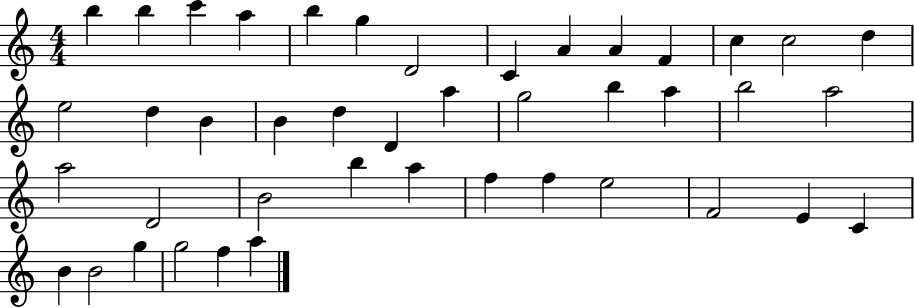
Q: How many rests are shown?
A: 0